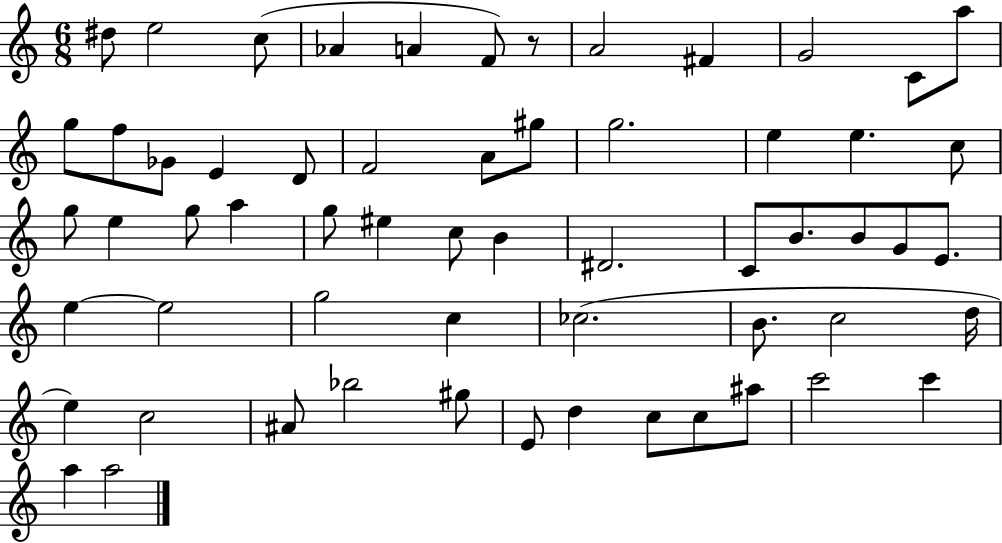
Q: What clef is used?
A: treble